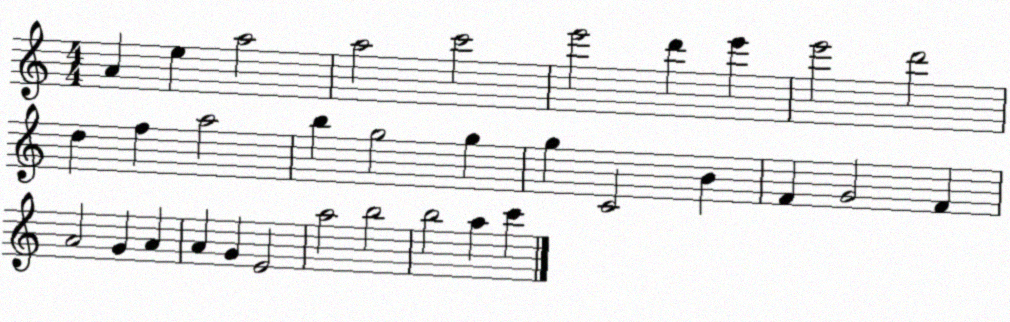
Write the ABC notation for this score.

X:1
T:
M:4/4
L:1/8
K:C
A2 e2 a4 | a4 c'4 | e'4 d'2 e'2 | e'4 d'4 |
d2 f2 a4 | b2 g4 g2 | g2 C4 B2 | F2 G4 F2 |
A4 G2 A2 | A2 G2 E4 | a4 b4 | b4 a2 c'2 |]